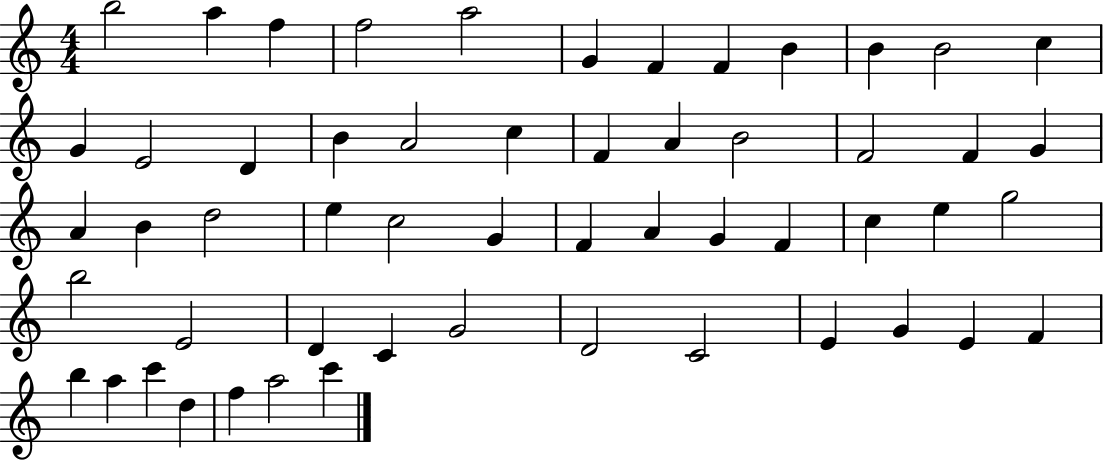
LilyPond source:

{
  \clef treble
  \numericTimeSignature
  \time 4/4
  \key c \major
  b''2 a''4 f''4 | f''2 a''2 | g'4 f'4 f'4 b'4 | b'4 b'2 c''4 | \break g'4 e'2 d'4 | b'4 a'2 c''4 | f'4 a'4 b'2 | f'2 f'4 g'4 | \break a'4 b'4 d''2 | e''4 c''2 g'4 | f'4 a'4 g'4 f'4 | c''4 e''4 g''2 | \break b''2 e'2 | d'4 c'4 g'2 | d'2 c'2 | e'4 g'4 e'4 f'4 | \break b''4 a''4 c'''4 d''4 | f''4 a''2 c'''4 | \bar "|."
}